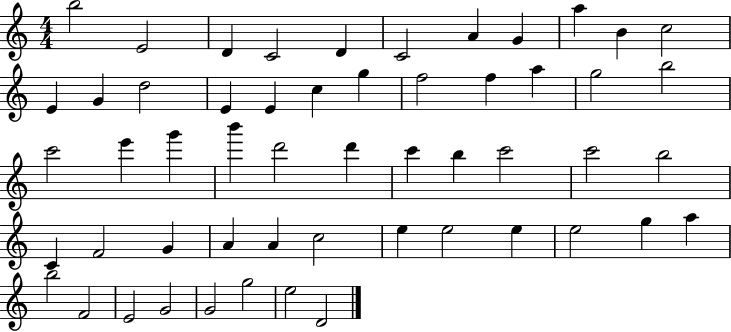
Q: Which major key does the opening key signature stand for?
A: C major